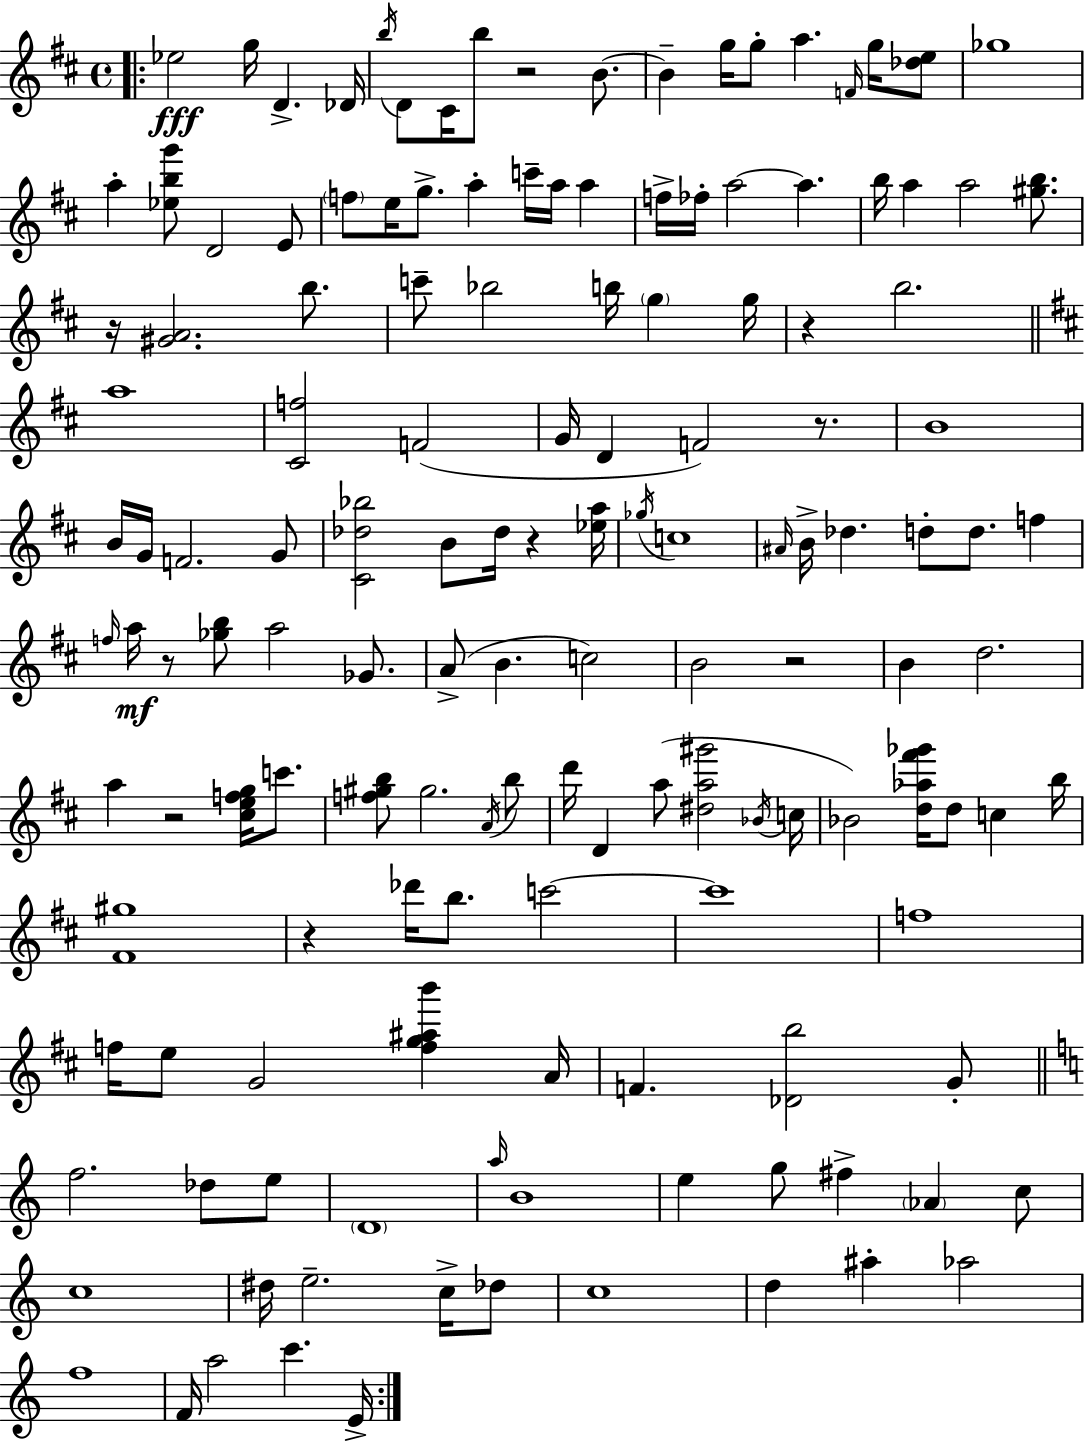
Eb5/h G5/s D4/q. Db4/s {B5/s} D4/e C#4/s B5/e R/h B4/e. B4/q G5/s G5/e A5/q. {F4/s} G5/s [Db5,E5]/e Gb5/w A5/q [Eb5,B5,G6]/e D4/h E4/e F5/e E5/s G5/e. A5/q C6/s A5/s A5/q F5/s Fb5/s A5/h A5/q. B5/s A5/q A5/h [G#5,B5]/e. R/s [G#4,A4]/h. B5/e. C6/e Bb5/h B5/s G5/q G5/s R/q B5/h. A5/w [C#4,F5]/h F4/h G4/s D4/q F4/h R/e. B4/w B4/s G4/s F4/h. G4/e [C#4,Db5,Bb5]/h B4/e Db5/s R/q [Eb5,A5]/s {Gb5/s} C5/w {A#4/s} B4/s Db5/q. D5/e D5/e. F5/q {F5/s} A5/s R/e [Gb5,B5]/e A5/h Gb4/e. A4/e B4/q. C5/h B4/h R/h B4/q D5/h. A5/q R/h [C#5,E5,F5,G5]/s C6/e. [F5,G#5,B5]/e G#5/h. {A4/s} B5/e D6/s D4/q A5/e [D#5,A5,G#6]/h {Bb4/s} C5/s Bb4/h [D5,Ab5,F#6,Gb6]/s D5/e C5/q B5/s [F#4,G#5]/w R/q Db6/s B5/e. C6/h C6/w F5/w F5/s E5/e G4/h [F5,G5,A#5,B6]/q A4/s F4/q. [Db4,B5]/h G4/e F5/h. Db5/e E5/e D4/w {A5/s} B4/w E5/q G5/e F#5/q Ab4/q C5/e C5/w D#5/s E5/h. C5/s Db5/e C5/w D5/q A#5/q Ab5/h F5/w F4/s A5/h C6/q. E4/s